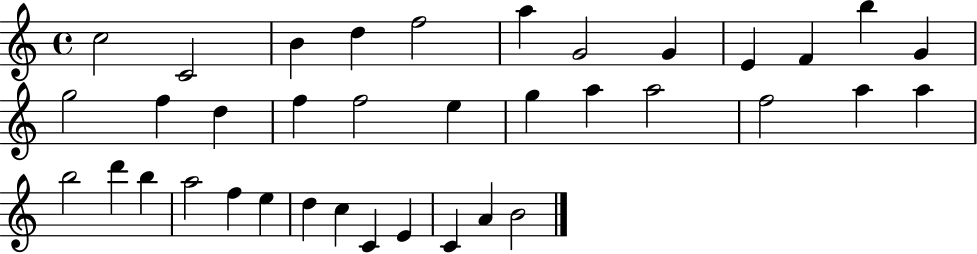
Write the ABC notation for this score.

X:1
T:
M:C
L:1/8
K:C
c4 C4 | B2 d2 f4 | a2 G4 G2 | E2 F2 b2 G2 |
g4 f2 d2 | f2 f4 e2 | g2 a2 a4 | f4 a2 a2 |
b4 d'2 b2 | a4 f2 e2 | d2 c2 C2 E2 | C2 A2 B4 |]